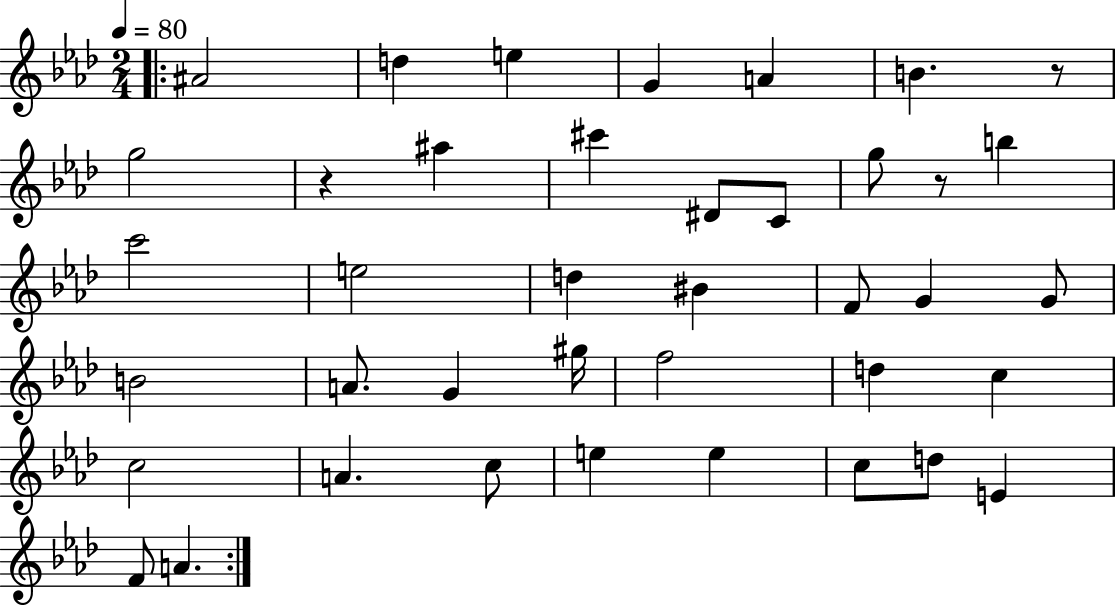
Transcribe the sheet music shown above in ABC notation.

X:1
T:
M:2/4
L:1/8
Q:1/4=80
K:Ab
|: ^A4 | =d2 =e2 | G2 =A2 | =B3 z |
g4 | z2 ^a2 | ^c'2 ^D =C | g z =b2 |
c'4 | =e4 | =d2 ^B2 | F G2 G |
=B4 | =A3/2 G2 ^g/2 | f4 | =d2 c2 |
c4 | =A3 c | =e2 =e2 | c =d =E2 |
F =A3 :|